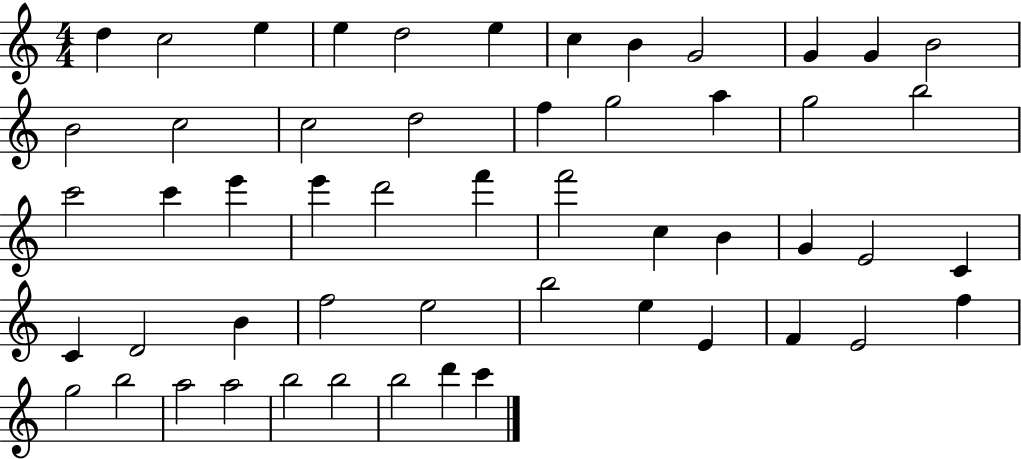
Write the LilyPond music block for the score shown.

{
  \clef treble
  \numericTimeSignature
  \time 4/4
  \key c \major
  d''4 c''2 e''4 | e''4 d''2 e''4 | c''4 b'4 g'2 | g'4 g'4 b'2 | \break b'2 c''2 | c''2 d''2 | f''4 g''2 a''4 | g''2 b''2 | \break c'''2 c'''4 e'''4 | e'''4 d'''2 f'''4 | f'''2 c''4 b'4 | g'4 e'2 c'4 | \break c'4 d'2 b'4 | f''2 e''2 | b''2 e''4 e'4 | f'4 e'2 f''4 | \break g''2 b''2 | a''2 a''2 | b''2 b''2 | b''2 d'''4 c'''4 | \break \bar "|."
}